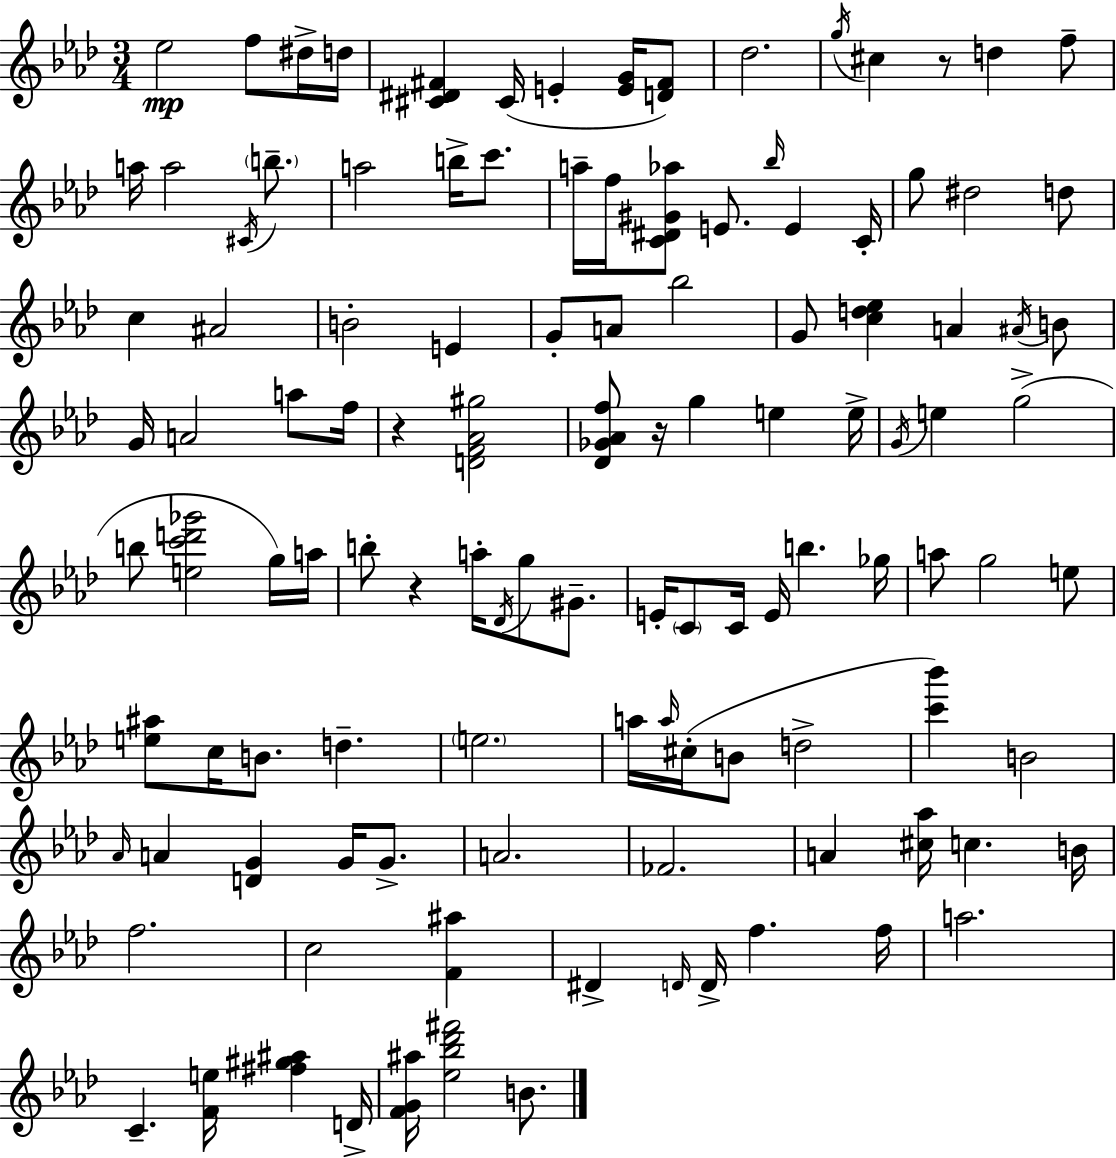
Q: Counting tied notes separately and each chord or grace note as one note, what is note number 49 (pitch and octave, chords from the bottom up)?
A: [Db4,Gb4,Ab4,F5]